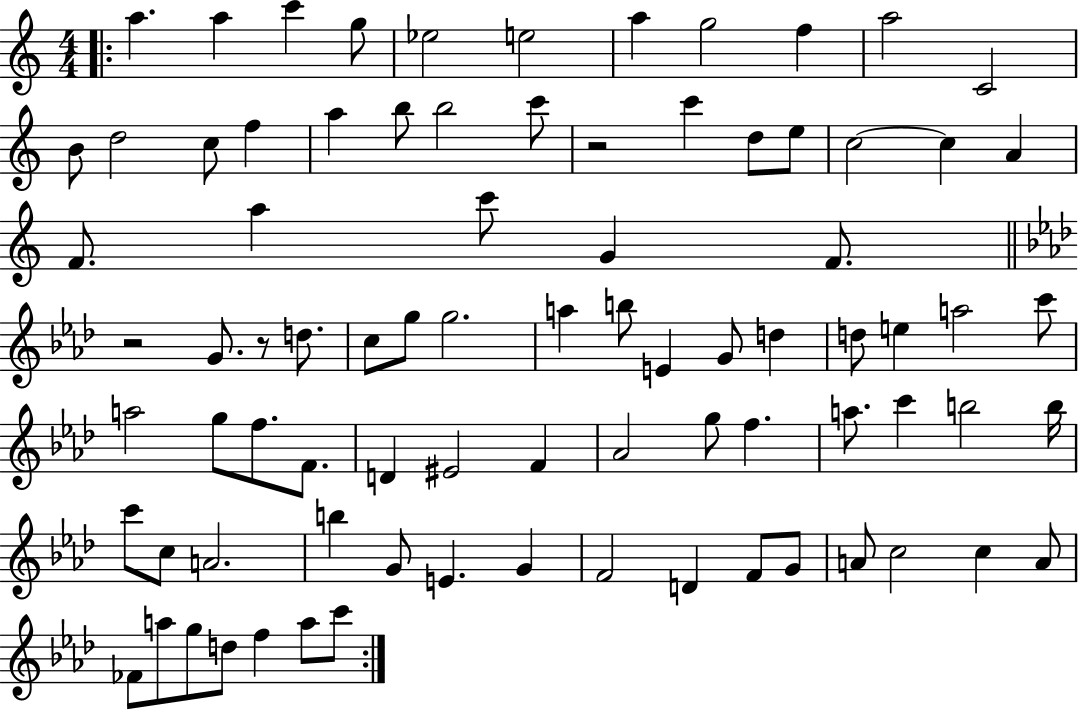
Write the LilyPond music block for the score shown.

{
  \clef treble
  \numericTimeSignature
  \time 4/4
  \key c \major
  \repeat volta 2 { \bar ".|:" a''4. a''4 c'''4 g''8 | ees''2 e''2 | a''4 g''2 f''4 | a''2 c'2 | \break b'8 d''2 c''8 f''4 | a''4 b''8 b''2 c'''8 | r2 c'''4 d''8 e''8 | c''2~ c''4 a'4 | \break f'8. a''4 c'''8 g'4 f'8. | \bar "||" \break \key aes \major r2 g'8. r8 d''8. | c''8 g''8 g''2. | a''4 b''8 e'4 g'8 d''4 | d''8 e''4 a''2 c'''8 | \break a''2 g''8 f''8. f'8. | d'4 eis'2 f'4 | aes'2 g''8 f''4. | a''8. c'''4 b''2 b''16 | \break c'''8 c''8 a'2. | b''4 g'8 e'4. g'4 | f'2 d'4 f'8 g'8 | a'8 c''2 c''4 a'8 | \break fes'8 a''8 g''8 d''8 f''4 a''8 c'''8 | }
}